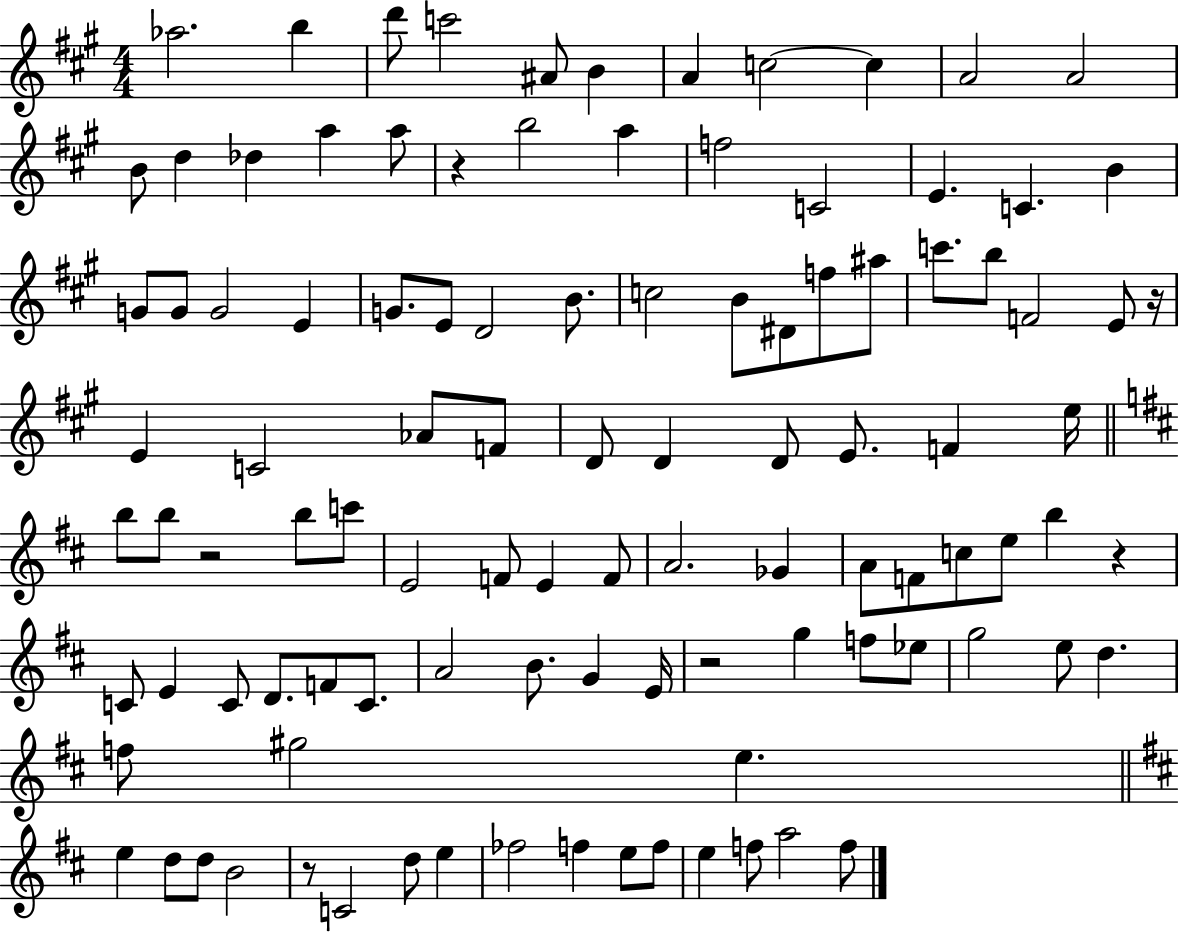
{
  \clef treble
  \numericTimeSignature
  \time 4/4
  \key a \major
  aes''2. b''4 | d'''8 c'''2 ais'8 b'4 | a'4 c''2~ c''4 | a'2 a'2 | \break b'8 d''4 des''4 a''4 a''8 | r4 b''2 a''4 | f''2 c'2 | e'4. c'4. b'4 | \break g'8 g'8 g'2 e'4 | g'8. e'8 d'2 b'8. | c''2 b'8 dis'8 f''8 ais''8 | c'''8. b''8 f'2 e'8 r16 | \break e'4 c'2 aes'8 f'8 | d'8 d'4 d'8 e'8. f'4 e''16 | \bar "||" \break \key b \minor b''8 b''8 r2 b''8 c'''8 | e'2 f'8 e'4 f'8 | a'2. ges'4 | a'8 f'8 c''8 e''8 b''4 r4 | \break c'8 e'4 c'8 d'8. f'8 c'8. | a'2 b'8. g'4 e'16 | r2 g''4 f''8 ees''8 | g''2 e''8 d''4. | \break f''8 gis''2 e''4. | \bar "||" \break \key d \major e''4 d''8 d''8 b'2 | r8 c'2 d''8 e''4 | fes''2 f''4 e''8 f''8 | e''4 f''8 a''2 f''8 | \break \bar "|."
}